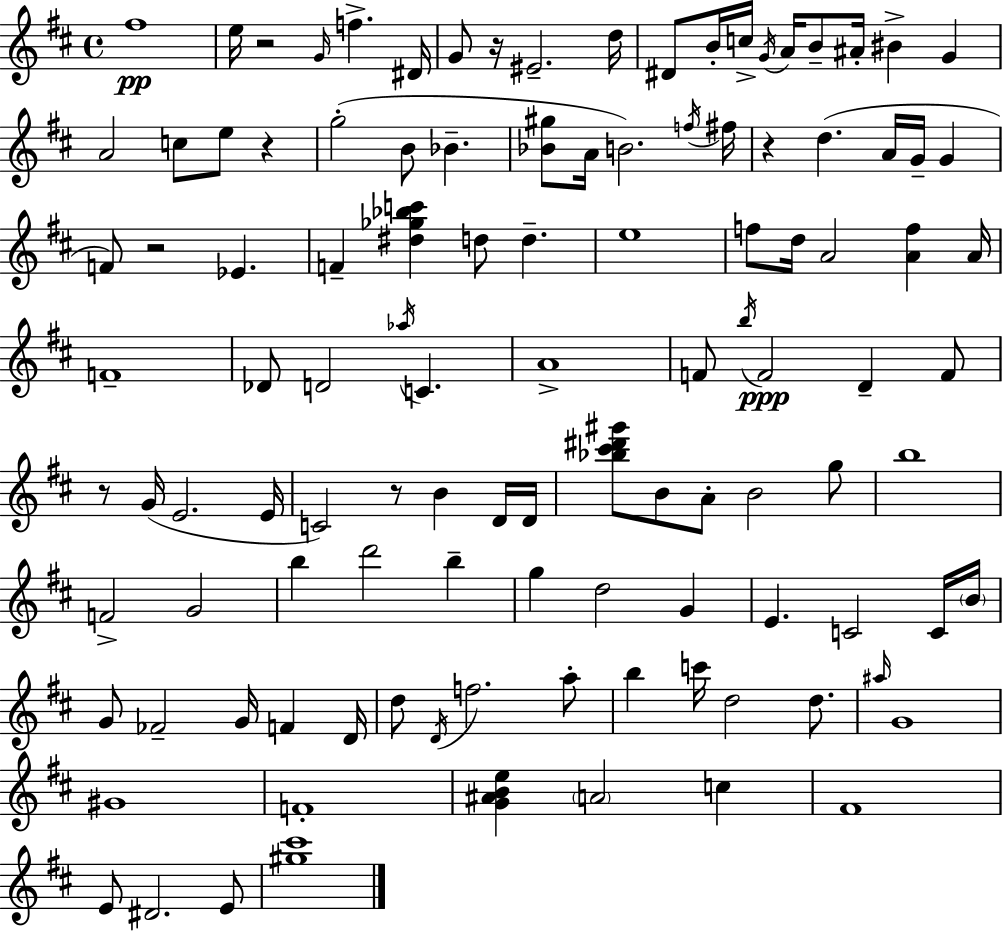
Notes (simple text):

F#5/w E5/s R/h {G4/s} F5/q. D#4/s G4/e R/s E#4/h. D5/s D#4/e B4/s C5/s {G4/s} A4/s B4/e A#4/s B#4/q G4/q A4/h C5/e E5/e R/q G5/h B4/e Bb4/q. [Bb4,G#5]/e A4/s B4/h. {F5/s} F#5/s R/q D5/q. A4/s G4/s G4/q F4/e R/h Eb4/q. F4/q [D#5,Gb5,Bb5,C6]/q D5/e D5/q. E5/w F5/e D5/s A4/h [A4,F5]/q A4/s F4/w Db4/e D4/h {Ab5/s} C4/q. A4/w F4/e {B5/s} F4/h D4/q F4/e R/e G4/s E4/h. E4/s C4/h R/e B4/q D4/s D4/s [Bb5,C#6,D#6,G#6]/e B4/e A4/e B4/h G5/e B5/w F4/h G4/h B5/q D6/h B5/q G5/q D5/h G4/q E4/q. C4/h C4/s B4/s G4/e Fb4/h G4/s F4/q D4/s D5/e {D4/s} F5/h. A5/e B5/q C6/s D5/h D5/e. {A#5/s} G4/w G#4/w F4/w [G4,A#4,B4,E5]/q A4/h C5/q F#4/w E4/e D#4/h. E4/e [G#5,C#6]/w